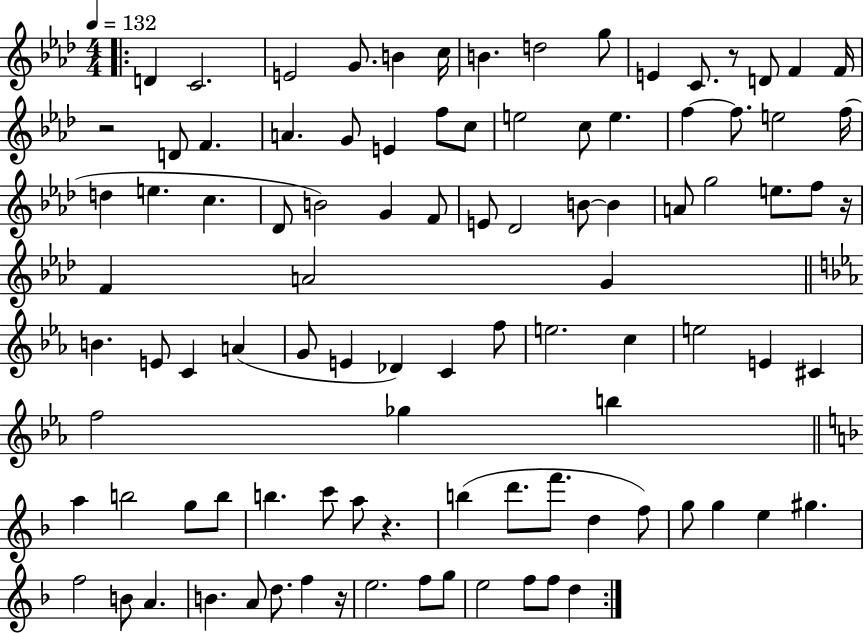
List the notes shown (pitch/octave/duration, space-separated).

D4/q C4/h. E4/h G4/e. B4/q C5/s B4/q. D5/h G5/e E4/q C4/e. R/e D4/e F4/q F4/s R/h D4/e F4/q. A4/q. G4/e E4/q F5/e C5/e E5/h C5/e E5/q. F5/q F5/e. E5/h F5/s D5/q E5/q. C5/q. Db4/e B4/h G4/q F4/e E4/e Db4/h B4/e B4/q A4/e G5/h E5/e. F5/e R/s F4/q A4/h G4/q B4/q. E4/e C4/q A4/q G4/e E4/q Db4/q C4/q F5/e E5/h. C5/q E5/h E4/q C#4/q F5/h Gb5/q B5/q A5/q B5/h G5/e B5/e B5/q. C6/e A5/e R/q. B5/q D6/e. F6/e. D5/q F5/e G5/e G5/q E5/q G#5/q. F5/h B4/e A4/q. B4/q. A4/e D5/e. F5/q R/s E5/h. F5/e G5/e E5/h F5/e F5/e D5/q